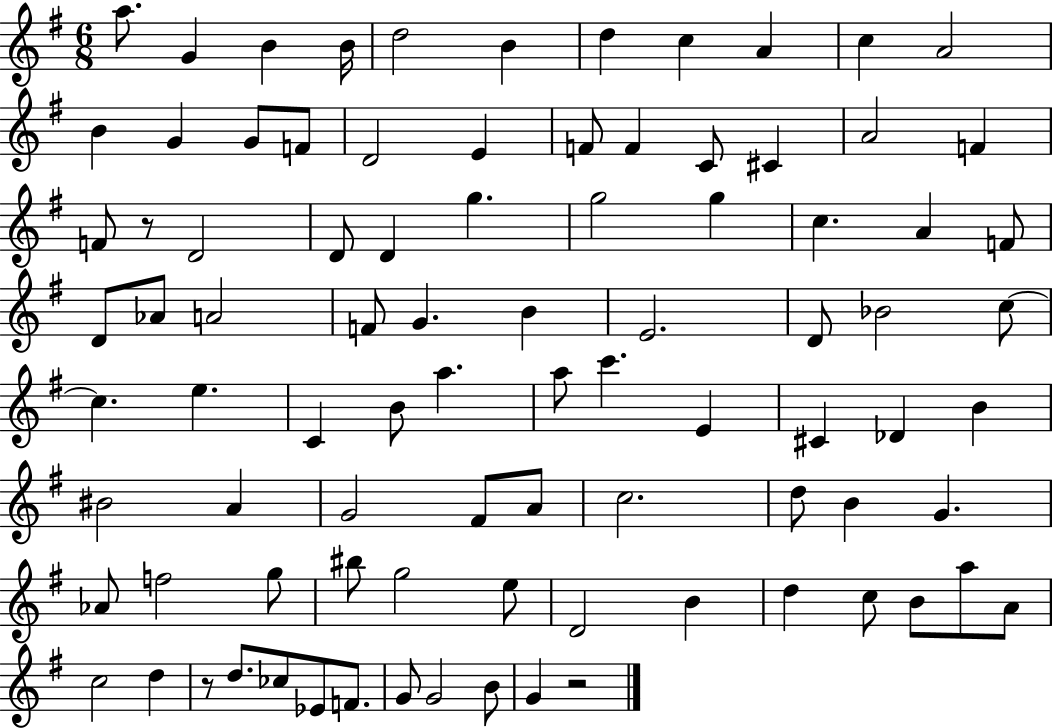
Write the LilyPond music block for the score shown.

{
  \clef treble
  \numericTimeSignature
  \time 6/8
  \key g \major
  a''8. g'4 b'4 b'16 | d''2 b'4 | d''4 c''4 a'4 | c''4 a'2 | \break b'4 g'4 g'8 f'8 | d'2 e'4 | f'8 f'4 c'8 cis'4 | a'2 f'4 | \break f'8 r8 d'2 | d'8 d'4 g''4. | g''2 g''4 | c''4. a'4 f'8 | \break d'8 aes'8 a'2 | f'8 g'4. b'4 | e'2. | d'8 bes'2 c''8~ | \break c''4. e''4. | c'4 b'8 a''4. | a''8 c'''4. e'4 | cis'4 des'4 b'4 | \break bis'2 a'4 | g'2 fis'8 a'8 | c''2. | d''8 b'4 g'4. | \break aes'8 f''2 g''8 | bis''8 g''2 e''8 | d'2 b'4 | d''4 c''8 b'8 a''8 a'8 | \break c''2 d''4 | r8 d''8. ces''8 ees'8 f'8. | g'8 g'2 b'8 | g'4 r2 | \break \bar "|."
}